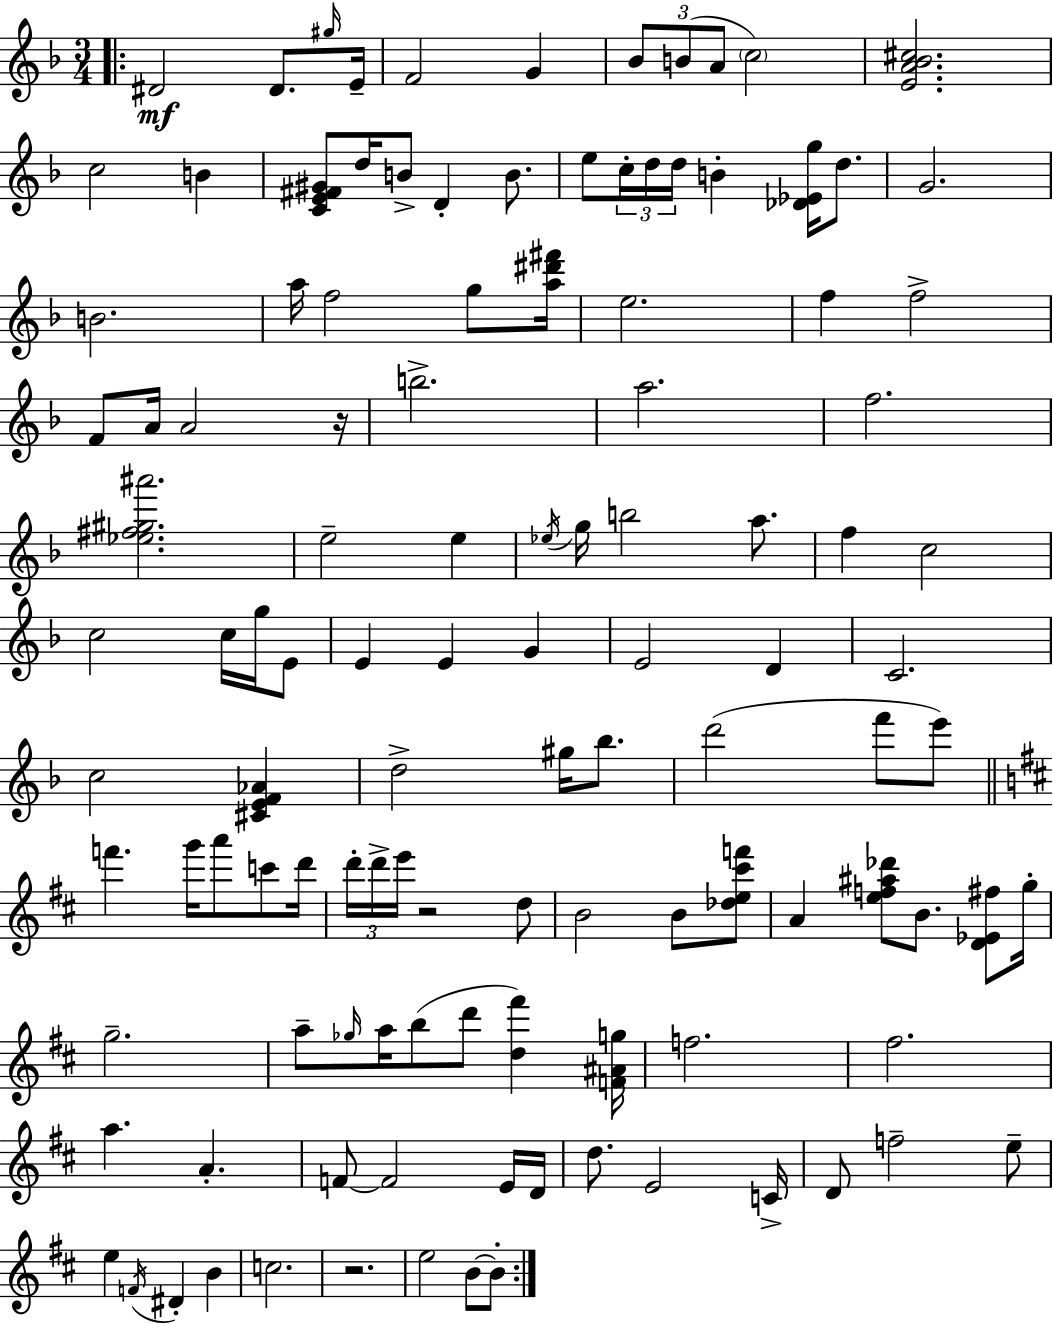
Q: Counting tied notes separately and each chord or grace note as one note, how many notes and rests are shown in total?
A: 117